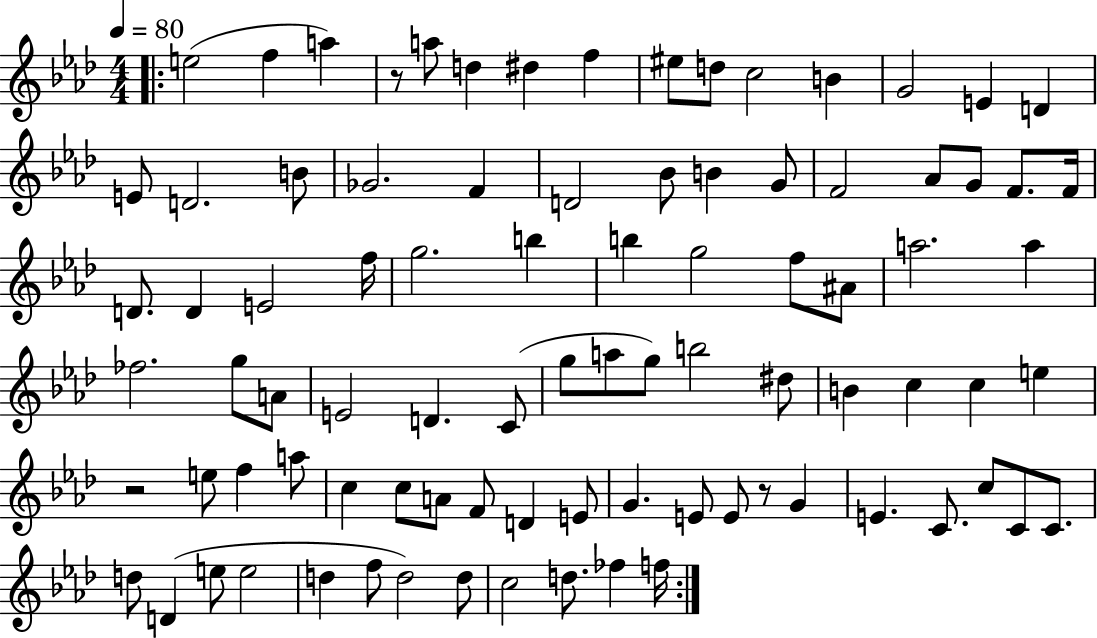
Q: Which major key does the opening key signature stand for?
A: Ab major